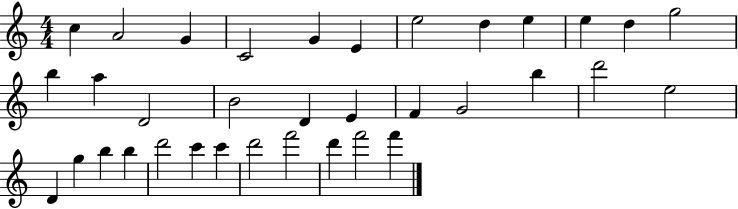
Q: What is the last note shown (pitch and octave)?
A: F6